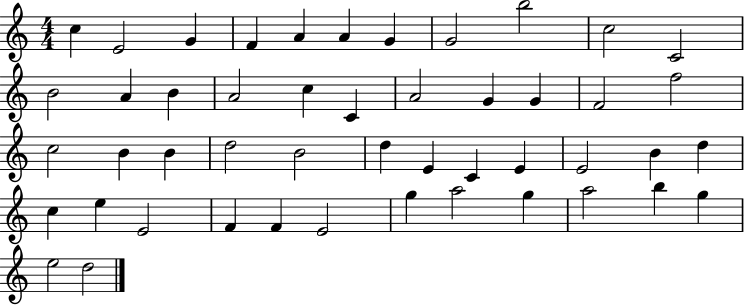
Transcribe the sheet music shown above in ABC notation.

X:1
T:
M:4/4
L:1/8
K:C
c2 E4 G2 | F2 A2 A2 G2 | G4 b4 | c4 C4 |
B4 A2 B2 | A4 c2 C2 | A4 G2 G2 | F4 f4 |
c4 B2 B2 | d4 B4 | d2 E2 C2 E2 | E4 B2 d2 |
c2 e2 E4 | F2 F2 E4 | g2 a4 g2 | a4 b2 g2 |
e4 d4 |]